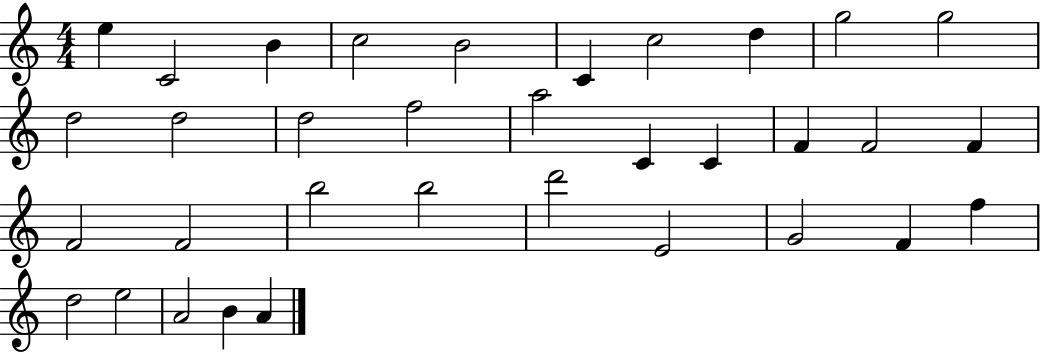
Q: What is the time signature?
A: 4/4